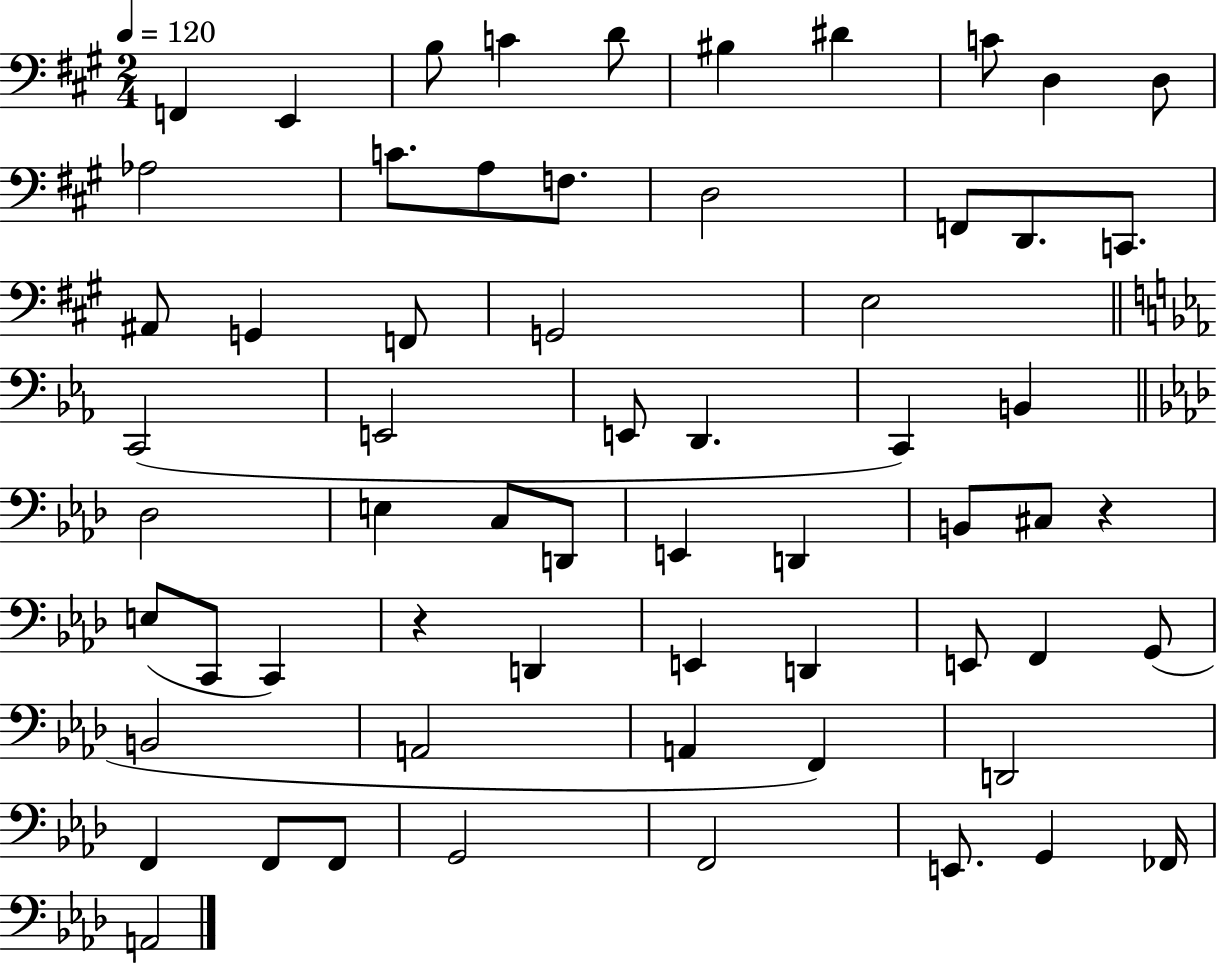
F2/q E2/q B3/e C4/q D4/e B#3/q D#4/q C4/e D3/q D3/e Ab3/h C4/e. A3/e F3/e. D3/h F2/e D2/e. C2/e. A#2/e G2/q F2/e G2/h E3/h C2/h E2/h E2/e D2/q. C2/q B2/q Db3/h E3/q C3/e D2/e E2/q D2/q B2/e C#3/e R/q E3/e C2/e C2/q R/q D2/q E2/q D2/q E2/e F2/q G2/e B2/h A2/h A2/q F2/q D2/h F2/q F2/e F2/e G2/h F2/h E2/e. G2/q Fb2/s A2/h